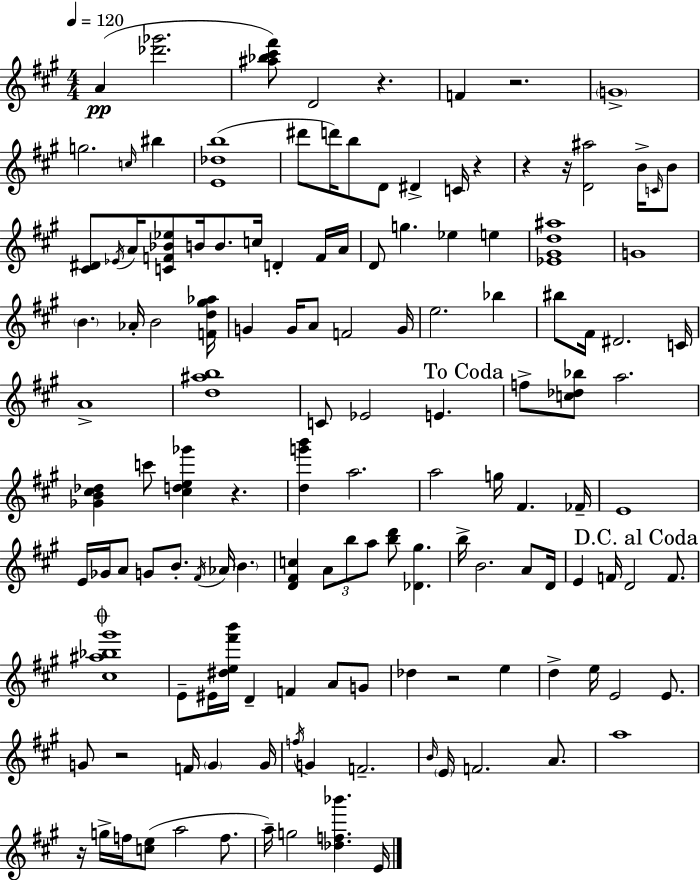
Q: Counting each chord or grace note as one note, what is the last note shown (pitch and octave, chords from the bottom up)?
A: E4